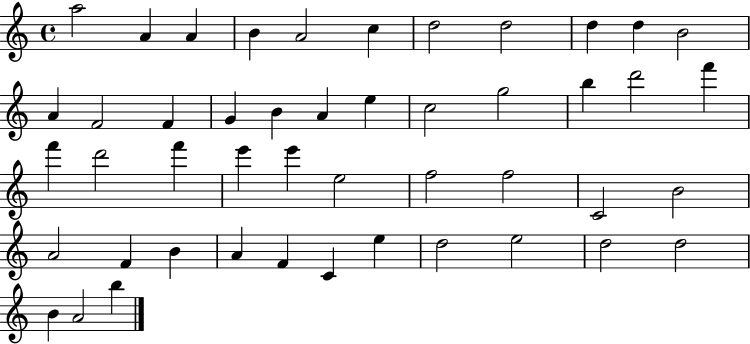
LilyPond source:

{
  \clef treble
  \time 4/4
  \defaultTimeSignature
  \key c \major
  a''2 a'4 a'4 | b'4 a'2 c''4 | d''2 d''2 | d''4 d''4 b'2 | \break a'4 f'2 f'4 | g'4 b'4 a'4 e''4 | c''2 g''2 | b''4 d'''2 f'''4 | \break f'''4 d'''2 f'''4 | e'''4 e'''4 e''2 | f''2 f''2 | c'2 b'2 | \break a'2 f'4 b'4 | a'4 f'4 c'4 e''4 | d''2 e''2 | d''2 d''2 | \break b'4 a'2 b''4 | \bar "|."
}